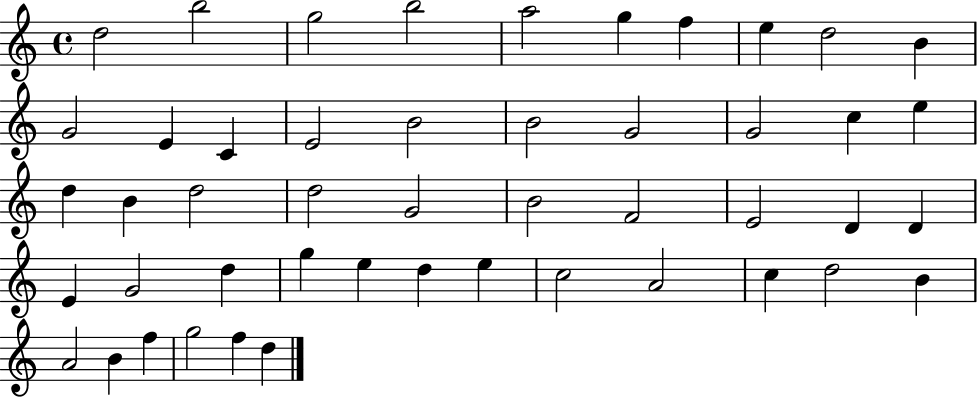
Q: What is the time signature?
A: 4/4